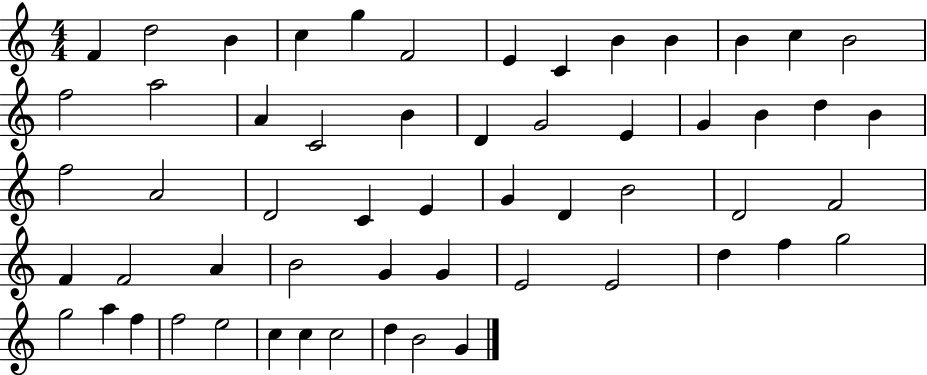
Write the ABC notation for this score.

X:1
T:
M:4/4
L:1/8
K:C
F2 d4 B2 | c2 g2 F4 | E2 C2 B2 B2 | B2 c2 B4 |
f4 a4 | A2 C4 B2 | D2 G4 E2 | G2 B2 d2 B2 |
f4 A4 | D4 C2 E2 | G2 D2 B4 | D4 F4 |
F2 F4 A2 | B4 G2 G2 | E4 E4 | d2 f2 g4 |
g4 a2 f2 | f4 e4 | c2 c2 c4 | d2 B4 G2 |]